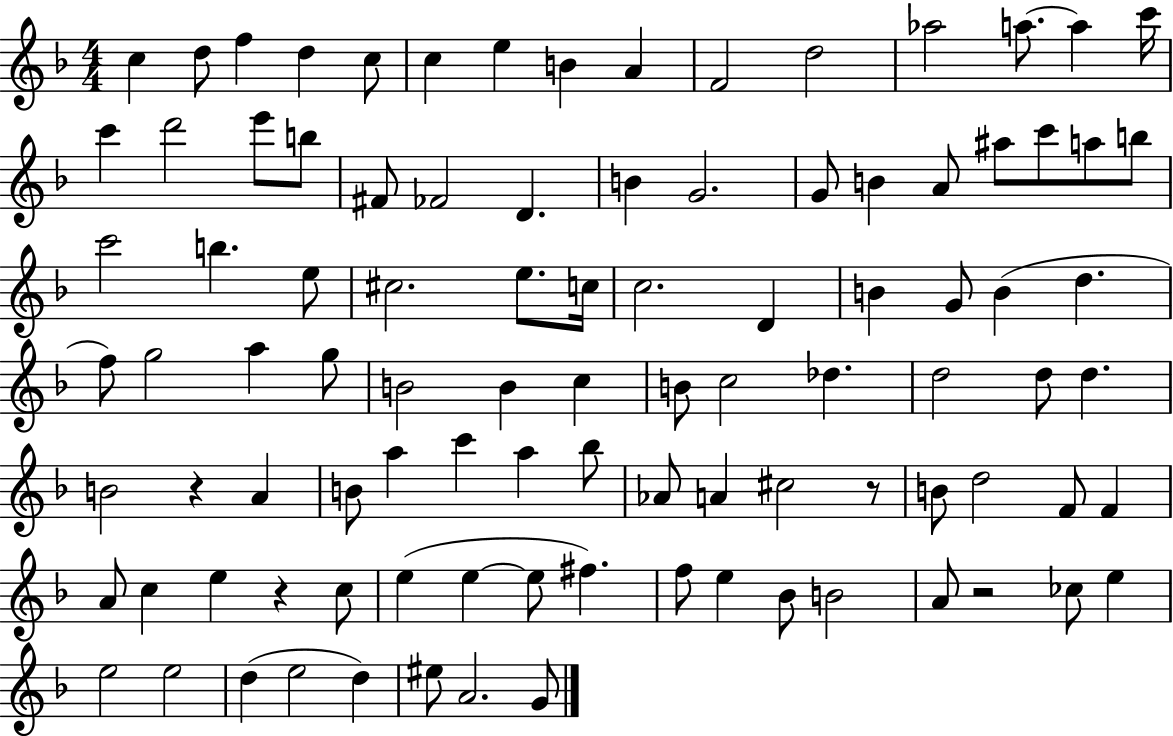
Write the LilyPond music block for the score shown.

{
  \clef treble
  \numericTimeSignature
  \time 4/4
  \key f \major
  c''4 d''8 f''4 d''4 c''8 | c''4 e''4 b'4 a'4 | f'2 d''2 | aes''2 a''8.~ a''4 c'''16 | \break c'''4 d'''2 e'''8 b''8 | fis'8 fes'2 d'4. | b'4 g'2. | g'8 b'4 a'8 ais''8 c'''8 a''8 b''8 | \break c'''2 b''4. e''8 | cis''2. e''8. c''16 | c''2. d'4 | b'4 g'8 b'4( d''4. | \break f''8) g''2 a''4 g''8 | b'2 b'4 c''4 | b'8 c''2 des''4. | d''2 d''8 d''4. | \break b'2 r4 a'4 | b'8 a''4 c'''4 a''4 bes''8 | aes'8 a'4 cis''2 r8 | b'8 d''2 f'8 f'4 | \break a'8 c''4 e''4 r4 c''8 | e''4( e''4~ e''8 fis''4.) | f''8 e''4 bes'8 b'2 | a'8 r2 ces''8 e''4 | \break e''2 e''2 | d''4( e''2 d''4) | eis''8 a'2. g'8 | \bar "|."
}